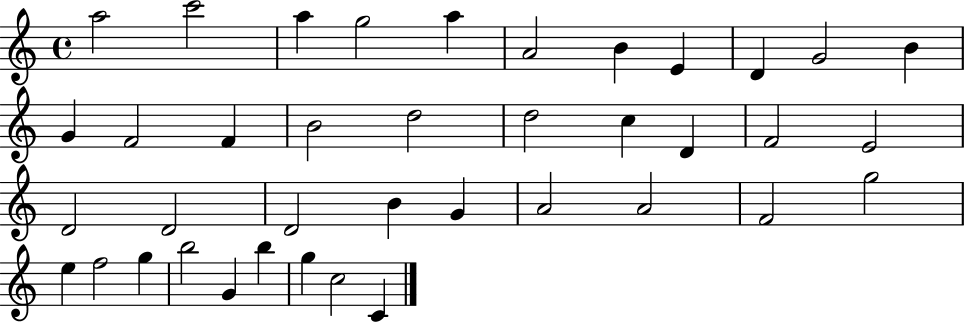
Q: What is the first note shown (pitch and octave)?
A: A5